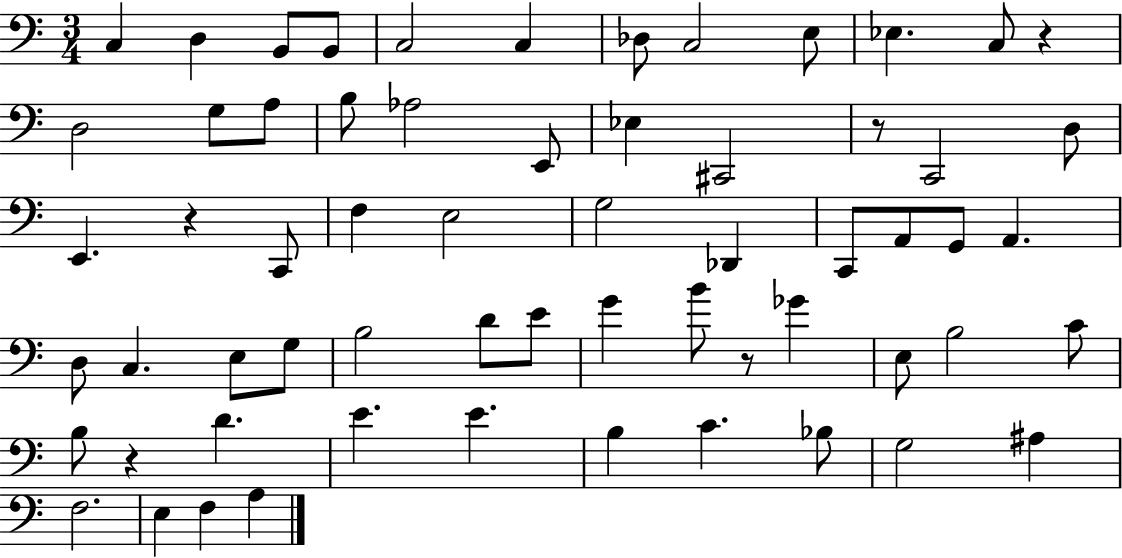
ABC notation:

X:1
T:
M:3/4
L:1/8
K:C clef=bass
C,2 D,2 B,, B,, | C,4 C,2 | _D, C,4 E, | _E,3 C, z2 |
D,4 G, A, | B, _A,4 E,, | _E,2 ^C,,4 | z C,,4 D, |
E,,3 z2 C,, | F,2 E,4 | G,4 _D,,2 | C,, A,, G,, A,,3 |
D, C,3 E, G, | B,4 D E | G2 B z _G2 | E, B,4 C |
B, z2 D3 | E3 E3 | B,2 C3 _B, | G,4 ^A,2 |
F,6 | E,2 F,2 A,2 |]